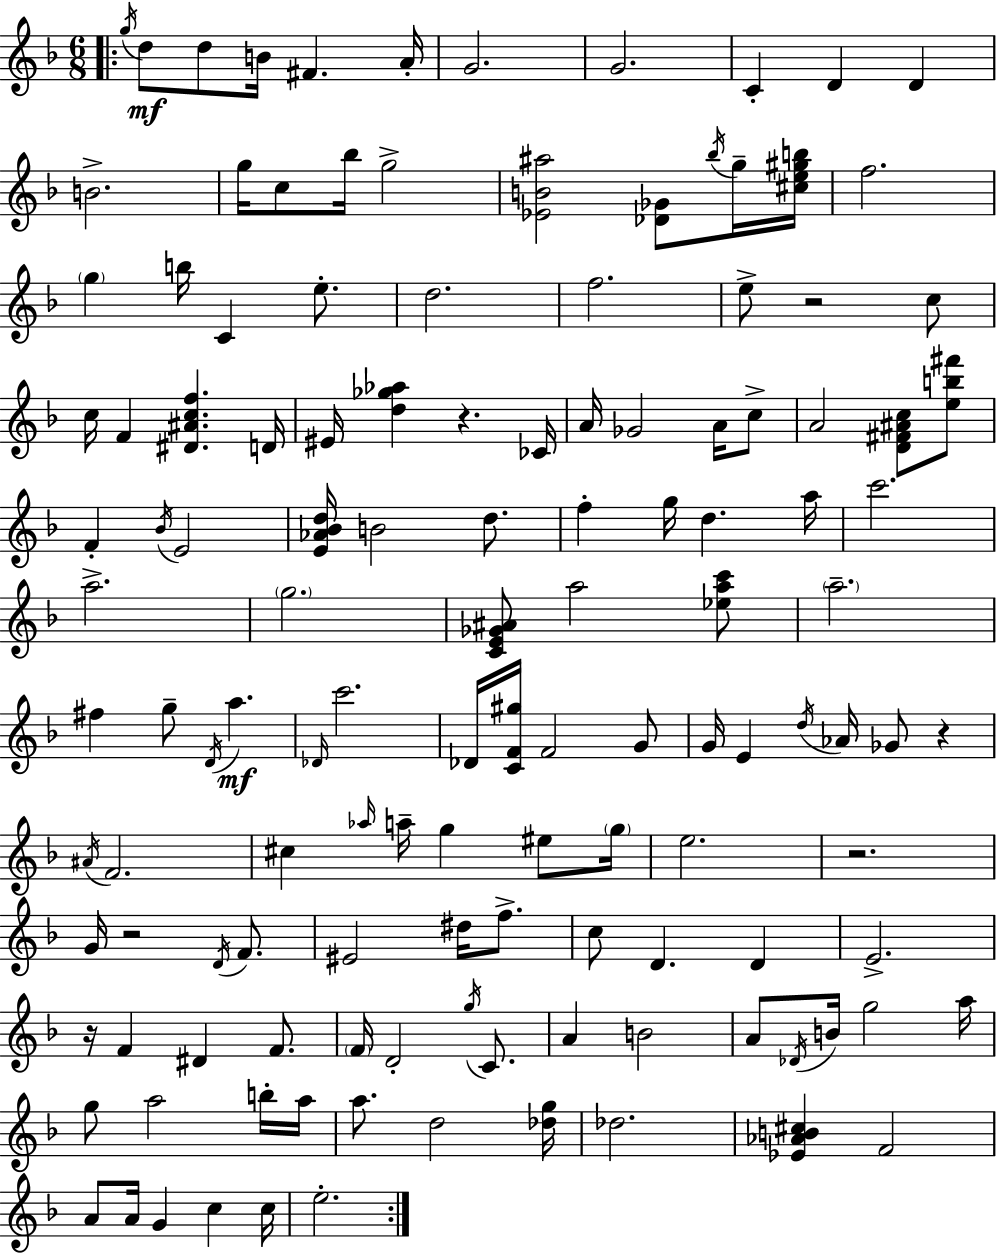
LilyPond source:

{
  \clef treble
  \numericTimeSignature
  \time 6/8
  \key f \major
  \repeat volta 2 { \bar ".|:" \acciaccatura { g''16 }\mf d''8 d''8 b'16 fis'4. a'16-. | g'2. | g'2. | c'4-. d'4 d'4 | \break b'2.-> | g''16 c''8 bes''16 g''2-> | <ees' b' ais''>2 <des' ges'>8 \acciaccatura { bes''16 } g''16-- <cis'' e'' gis'' b''>16 | f''2. | \break \parenthesize g''4 b''16 c'4 e''8.-. | d''2. | f''2. | e''8-> r2 c''8 | \break c''16 f'4 <dis' ais' c'' f''>4. d'16 | eis'16 <d'' ges'' aes''>4 r4. ces'16 | a'16 ges'2 a'16 c''8-> | a'2 <d' fis' ais' c''>8 <e'' b'' fis'''>8 | \break f'4-. \acciaccatura { bes'16 } e'2 | <e' aes' bes' d''>16 b'2 d''8. | f''4-. g''16 d''4. a''16 | c'''2. | \break a''2.-> | \parenthesize g''2. | <c' e' ges' ais'>8 a''2 <ees'' a'' c'''>8 | \parenthesize a''2.-- | \break fis''4 g''8-- \acciaccatura { d'16 }\mf a''4. | \grace { des'16 } c'''2. | des'16 <c' f' gis''>16 f'2 g'8 | g'16 e'4 \acciaccatura { d''16 } aes'16 ges'8 r4 | \break \acciaccatura { ais'16 } f'2. | cis''4 \grace { aes''16 } a''16-- g''4 eis''8 \parenthesize g''16 | e''2. | r2. | \break g'16 r2 \acciaccatura { d'16 } f'8. | eis'2 dis''16 f''8.-> | c''8 d'4. d'4 | e'2.-> | \break r16 f'4 dis'4 f'8. | \parenthesize f'16 d'2-. \acciaccatura { g''16 } c'8. | a'4 b'2 | a'8 \acciaccatura { des'16 } b'16 g''2 a''16 | \break g''8 a''2 b''16-. a''16 | a''8. d''2 <des'' g''>16 | des''2. | <ees' aes' b' cis''>4 f'2 | \break a'8 a'16 g'4 c''4 c''16 | e''2.-. | }
}